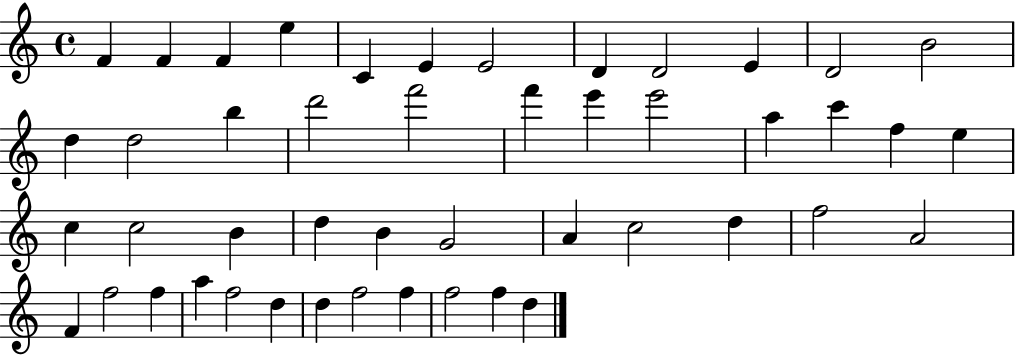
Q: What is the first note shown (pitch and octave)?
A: F4